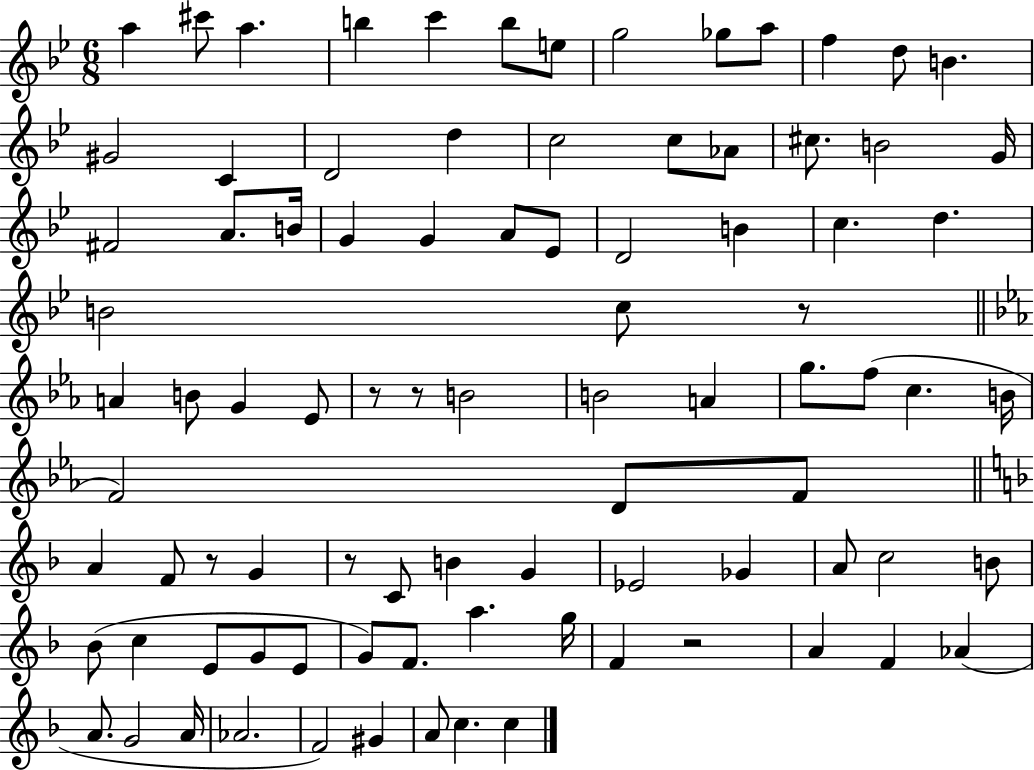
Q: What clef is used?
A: treble